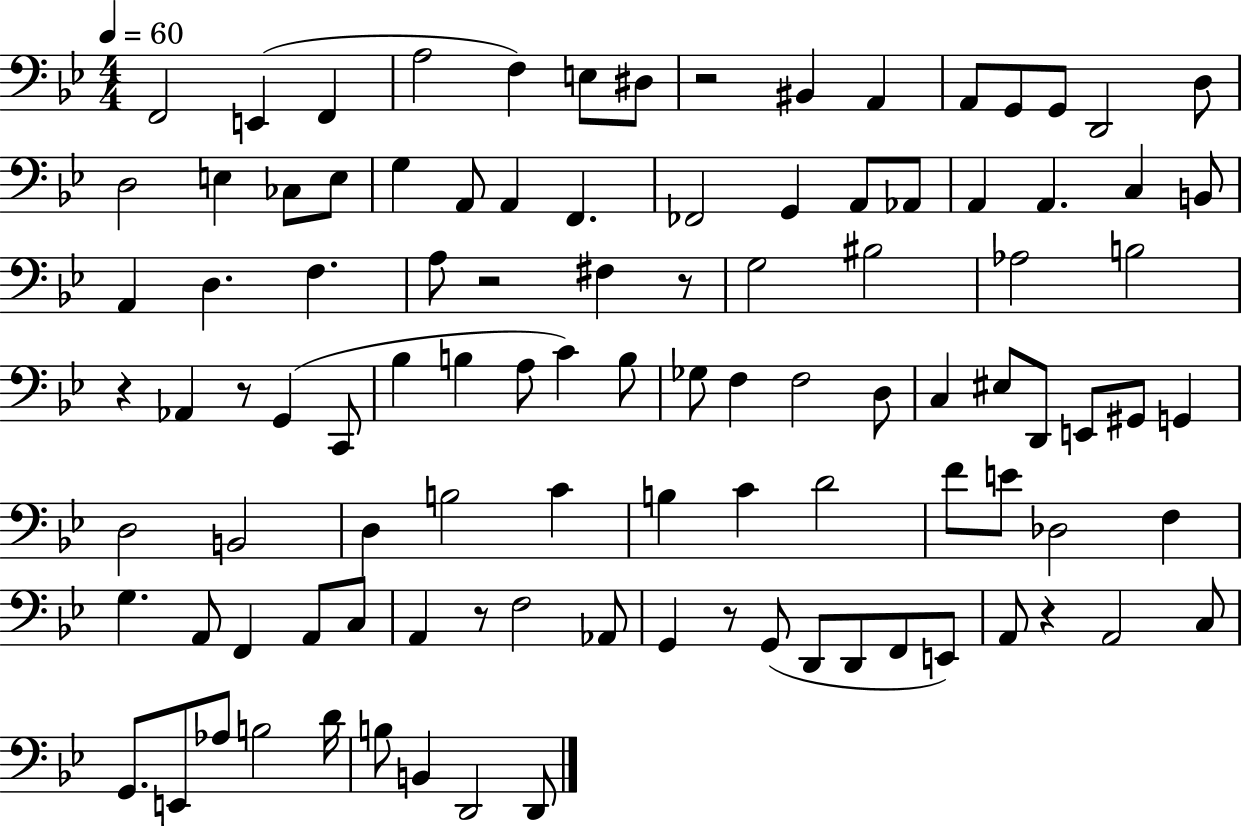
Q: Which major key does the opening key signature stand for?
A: Bb major